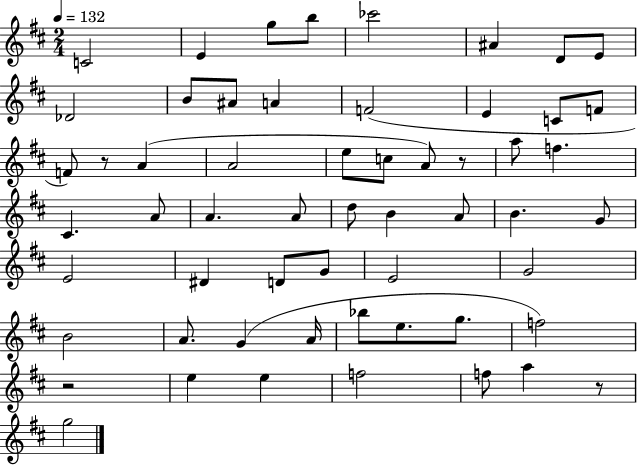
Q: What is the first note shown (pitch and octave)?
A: C4